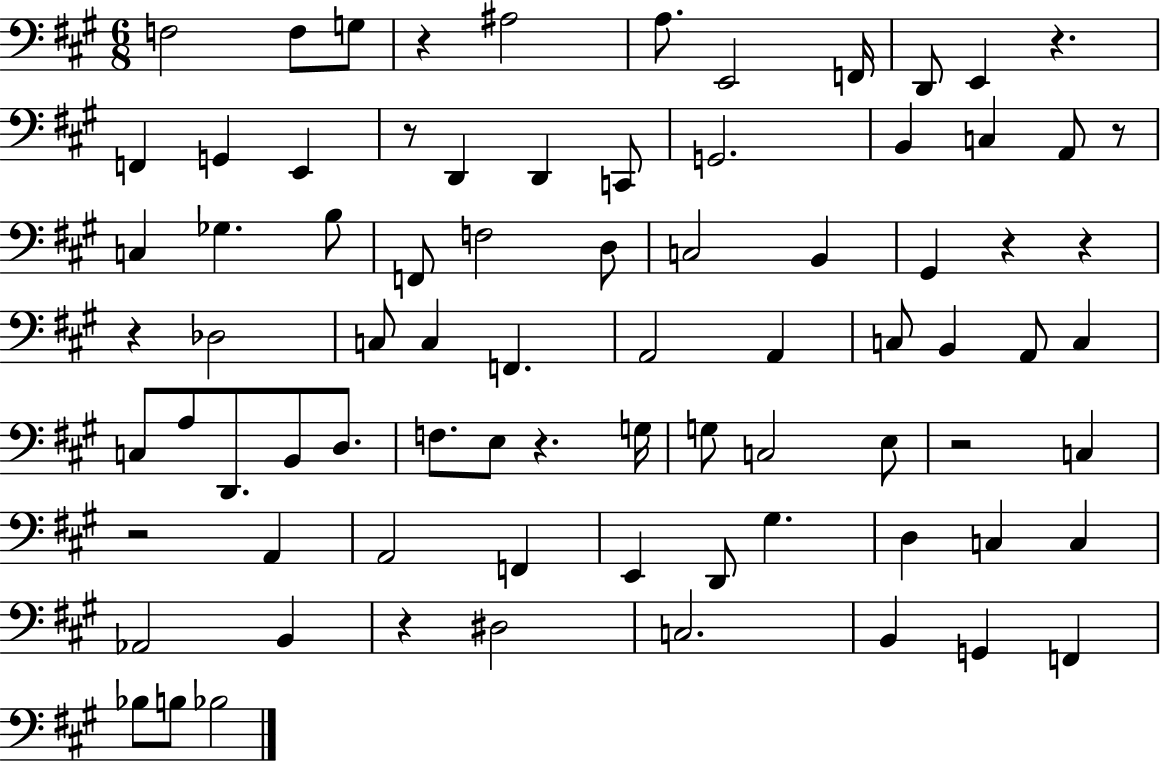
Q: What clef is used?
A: bass